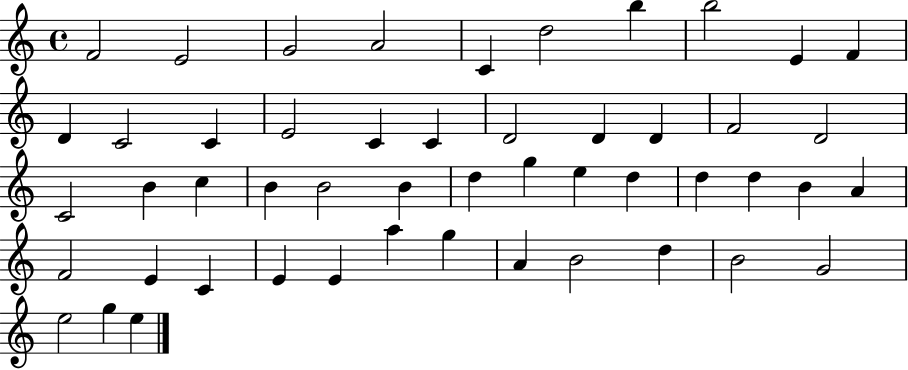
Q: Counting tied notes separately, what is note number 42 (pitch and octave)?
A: G5